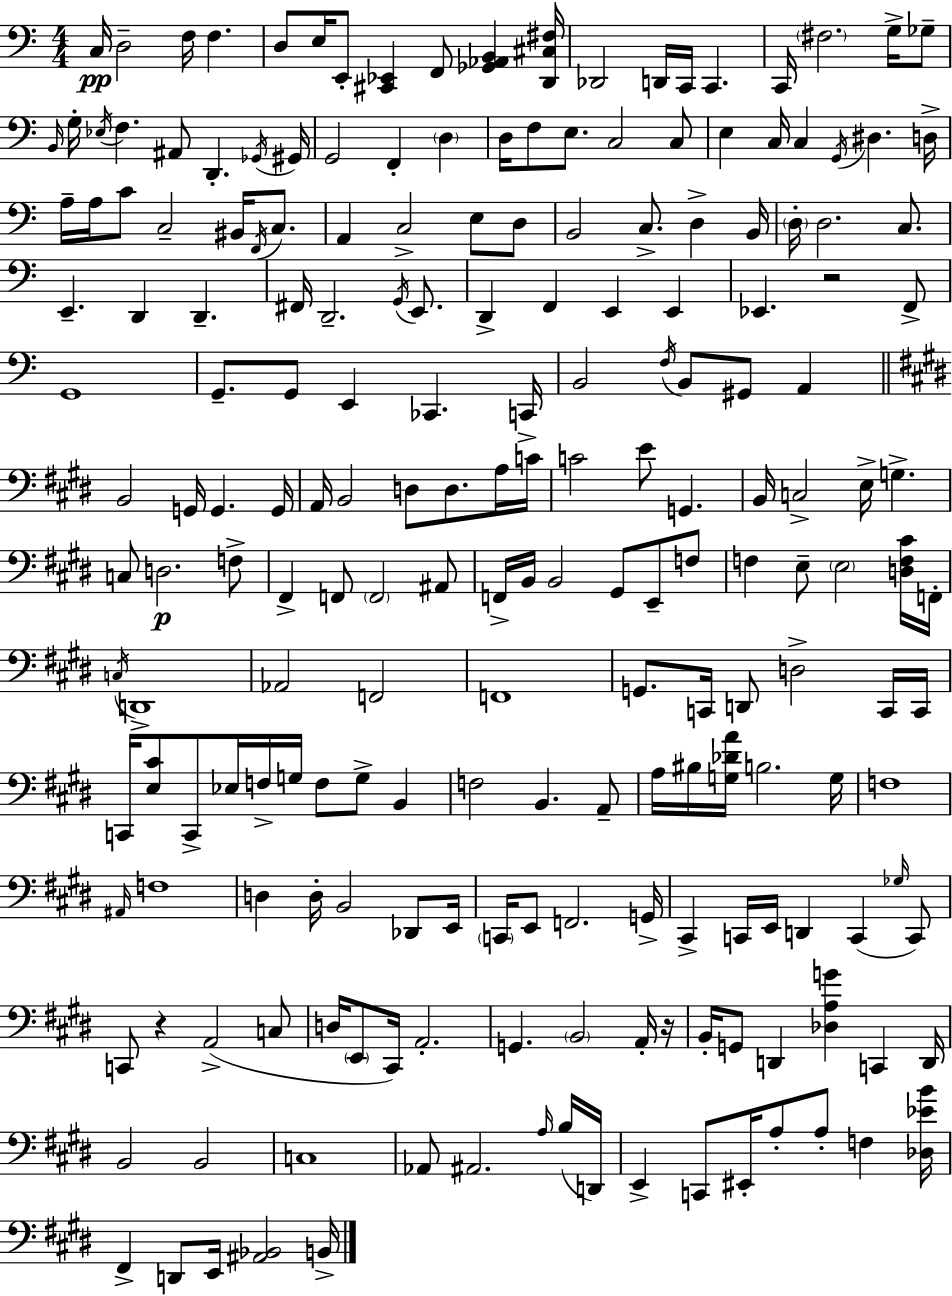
X:1
T:
M:4/4
L:1/8
K:C clef=bass
!pp!C,/2 !tenuto!D,4 F,/2 F,3 | D, E,/2 .E,, [^C,,_E,,]2 F,, [_G,,_A,,B,,]2 [D,,^C,^F,]/2 | _D,,4 =D,,/2 C,,/2 C,,3 | C,,/2 ^F,6 !accent!G,/2 !tenuto!_G, |
{B,,/2} .G,/2 {/_E,/2} F,3 ^A,, .D,,3 {/_G,,/2} ^G,,/2 | G,,4 .F,,2 D,2 | D,/2 F, E,3/2 C,4 C, | E,2 C,/2 C,2 {/G,,/2} ^D,3 !accent!=D,/2 |
!tenuto!A,/2 A,/2 C !tenuto!C,4 ^B,,/2 {/F,,/2} C,3/2 | A,,2 !accent!C,4 E, D, | B,,4 !accent!C,3/2 !accent!D,2 B,,/2 | .D,/2 D,6 C,3/2 |
!tenuto!E,,3 D,,2 !tenuto!D,,3 | ^F,,/2 !tenuto!D,,6 {/G,,/2} E,,3/2 | !accent!D,,2 F,,2 E,,2 E,,2 | _E,,3 z4 !accent!F,, |
G,,8 | !tenuto!G,,3/2 G,, E,,2 _C,,3 !accent!=C,,/2 | B,,4 {/F,/2} B,, ^G,, A,,2 ||
K:E clef=bass
B,,4 =G,,/2 =G,,3 =G,,/2 | A,,/2 B,,4 =D, =D,3/2 A,/2 =C/2 | =C4 E =G,,3 | B,,/2 !accent!=C,4 !accent!E,/2 !accent!=G,3 |
=C, !p!=D,6 !accent!=F, | !accent!F,,2 =F,, =F,,4 ^A,, | !accent!=F,,/2 B,,/2 B,,4 G,, !tenuto!E,, =F, | =F,2 !tenuto!E, E,4 [=D,=F,C]/2 .=F,,/2 |
{/=C,/2} !accent!=D,,8 | _A,,4 =F,,4 | =F,,8 | =G,,3/2 =C,,/2 =D,, !accent!=D,4 =C,,/2 =C,,/2 |
=C,,/2 [E,^C] !accent!=C,, _E,/2 !accent!=F,/2 =G,/2 =F, !accent!=G, B,,2 | =F,4 B,,3 !tenuto!A,, | A,/2 ^B,/2 [=G,_DA]/2 =B,6 =G,/2 | =F,8 |
{^A,,/2} =F,8 | =D,2 .=D,/2 B,,4 _D,, E,,/2 | =C,,/2 E,, =F,,6 !accent!=G,,/2 | !accent!C,,2 =C,,/2 E,,/2 =D,,2 (=C,,2 {_G,/2} =C,,) |
=C,, z2 (!accent!A,,4 =C, | =D,/2 E,, C,,/2) .A,,6 | =G,,3 B,,4 .A,,/2 z/2 | .B,,/2 =G,, =D,,2 [_D,A,=G]2 =C,,2 =D,,/2 |
B,,4 B,,4 | =C,8 | _A,, ^A,,6 {=A,/2} (B,/2 =D,,/2) | !accent!E,,2 =C,, .^E,,/2 .A, .A, =F,2 [_D,_EB]/2 |
!accent!F,,2 =D,, E,,/2 [^A,,_B,,]4 !accent!=B,,/2 |]